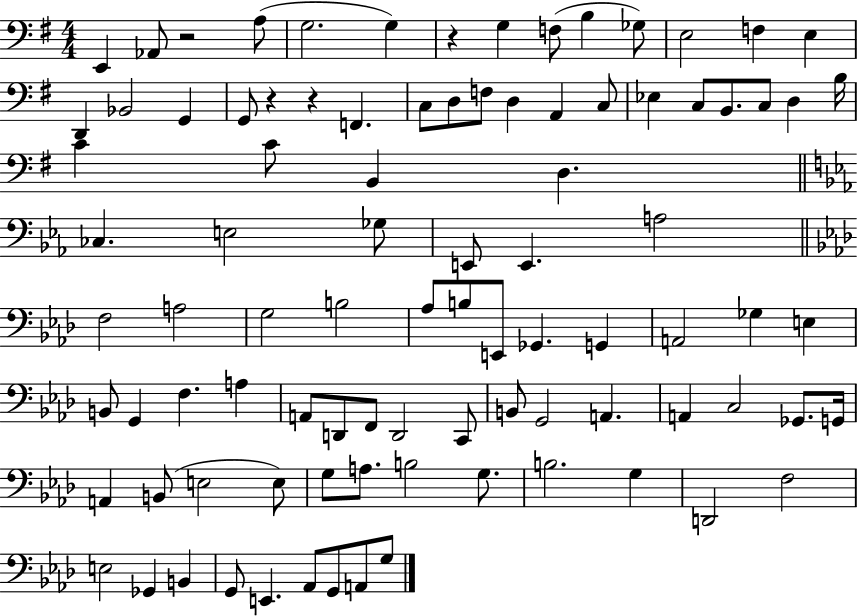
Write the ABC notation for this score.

X:1
T:
M:4/4
L:1/8
K:G clef=bass
E,,2 _A,, z4 (=A, | G,6 G,2) | z2 G,2 (=F, B,2 _G,) | E,4 =F,2 E,2 |
D,,2 _B,,4 G,,2 | G,, z2 z2 =F,,3 | C, D, =F, D,2 A,,2 C, | _E,2 C, B,,3/2 C, D,2 B,/2 |
C2 C B,,2 D,3 ||
K:Eb clef=bass
_C,3 =E,4 _G, | =E,, =E,,3 =A,4 ||
K:Ab clef=bass
F,4 =A,4 | G,4 =B,4 | A, =B, =E,, _G,,3 =G,,2 | =A,,4 _G,2 =E,2 |
=B,, G,,2 F,3 =A,2 | =A,, =D,, F,, =D,,4 C,, | =B,, G,,4 =A,,3 | =A,,2 C,4 _G,,3/2 =G,,/2 |
=A,,2 (=B,, =E,4 =E,) | G, =A,3/2 =B,4 G,3/2 | =B,6 G,2 | =D,,4 F,4 |
=E,4 _G,,2 =B,,2 | G,, =E,,3 A,, G,, =A,, G, |]